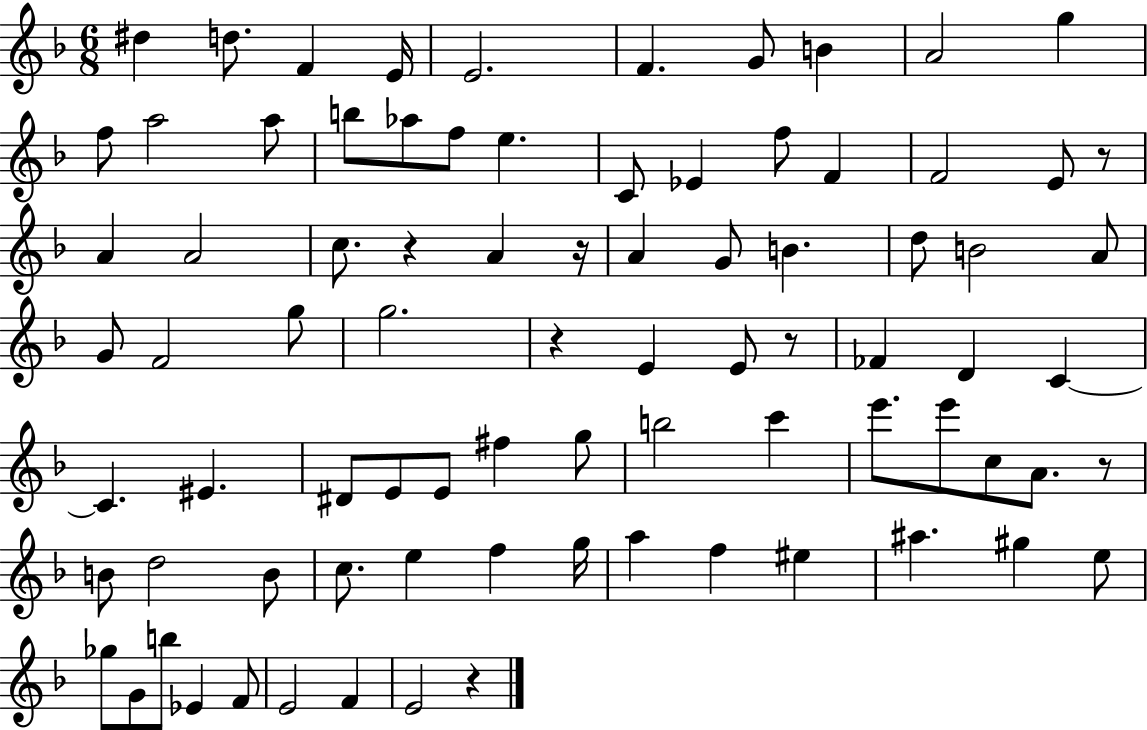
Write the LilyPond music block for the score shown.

{
  \clef treble
  \numericTimeSignature
  \time 6/8
  \key f \major
  dis''4 d''8. f'4 e'16 | e'2. | f'4. g'8 b'4 | a'2 g''4 | \break f''8 a''2 a''8 | b''8 aes''8 f''8 e''4. | c'8 ees'4 f''8 f'4 | f'2 e'8 r8 | \break a'4 a'2 | c''8. r4 a'4 r16 | a'4 g'8 b'4. | d''8 b'2 a'8 | \break g'8 f'2 g''8 | g''2. | r4 e'4 e'8 r8 | fes'4 d'4 c'4~ | \break c'4. eis'4. | dis'8 e'8 e'8 fis''4 g''8 | b''2 c'''4 | e'''8. e'''8 c''8 a'8. r8 | \break b'8 d''2 b'8 | c''8. e''4 f''4 g''16 | a''4 f''4 eis''4 | ais''4. gis''4 e''8 | \break ges''8 g'8 b''8 ees'4 f'8 | e'2 f'4 | e'2 r4 | \bar "|."
}